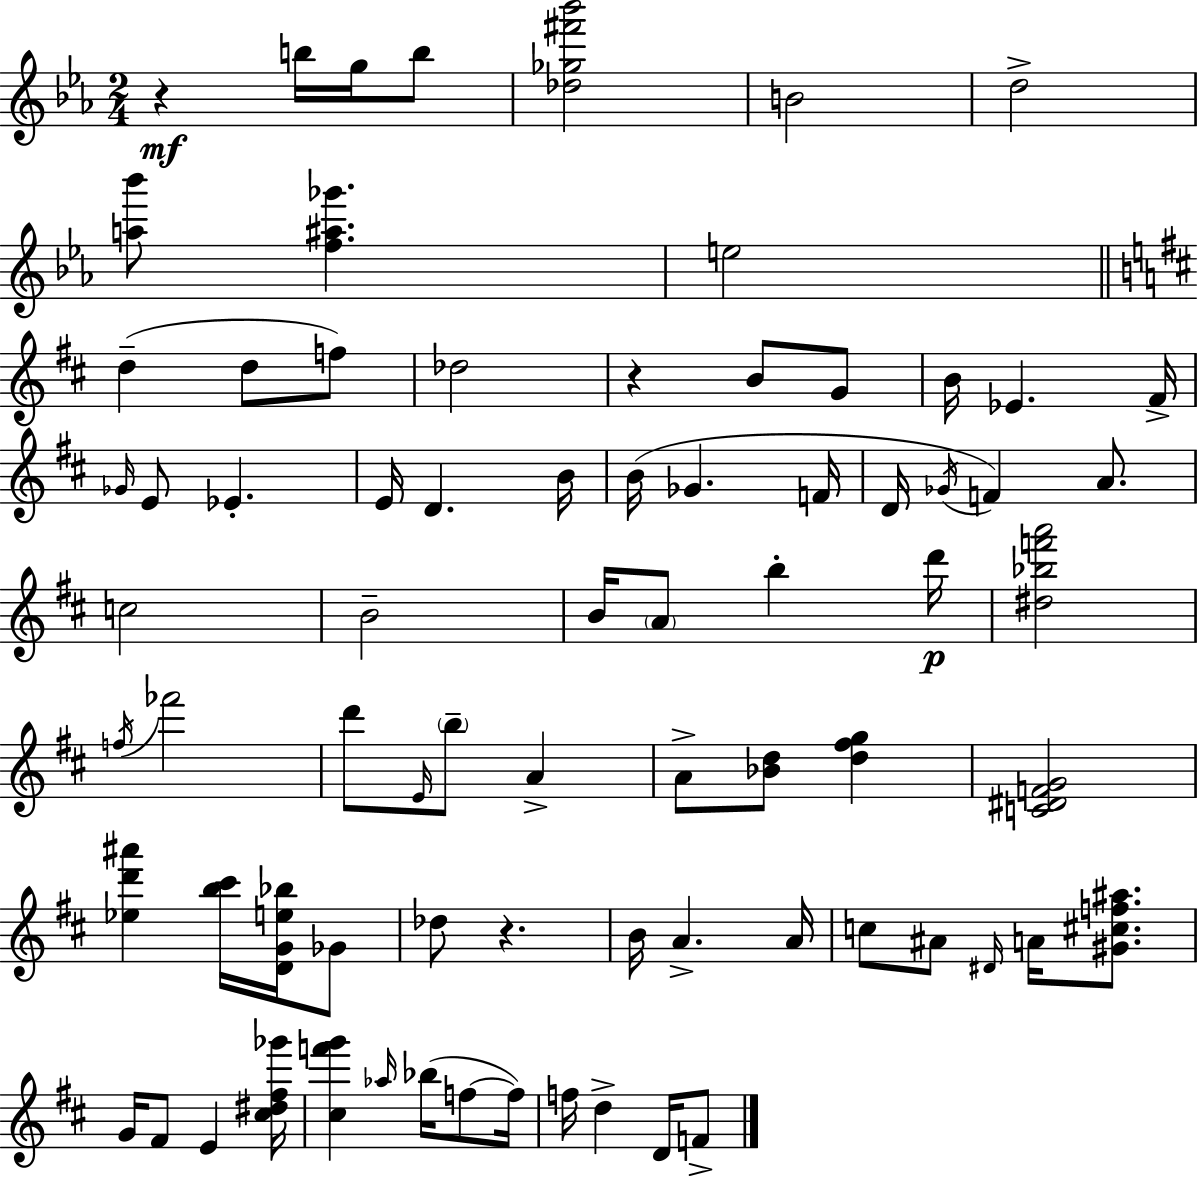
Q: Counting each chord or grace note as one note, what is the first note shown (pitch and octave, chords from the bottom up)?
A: B5